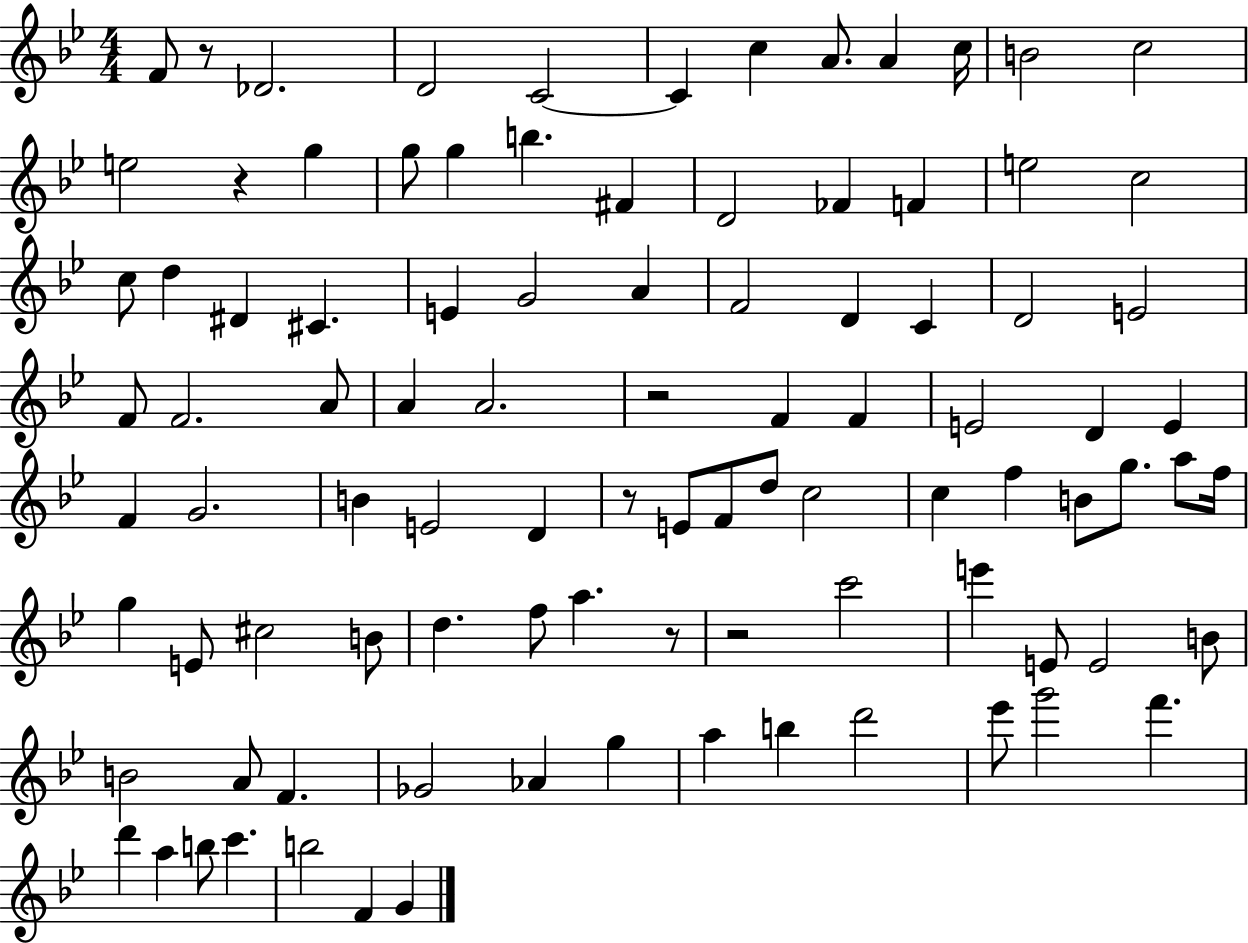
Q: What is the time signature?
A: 4/4